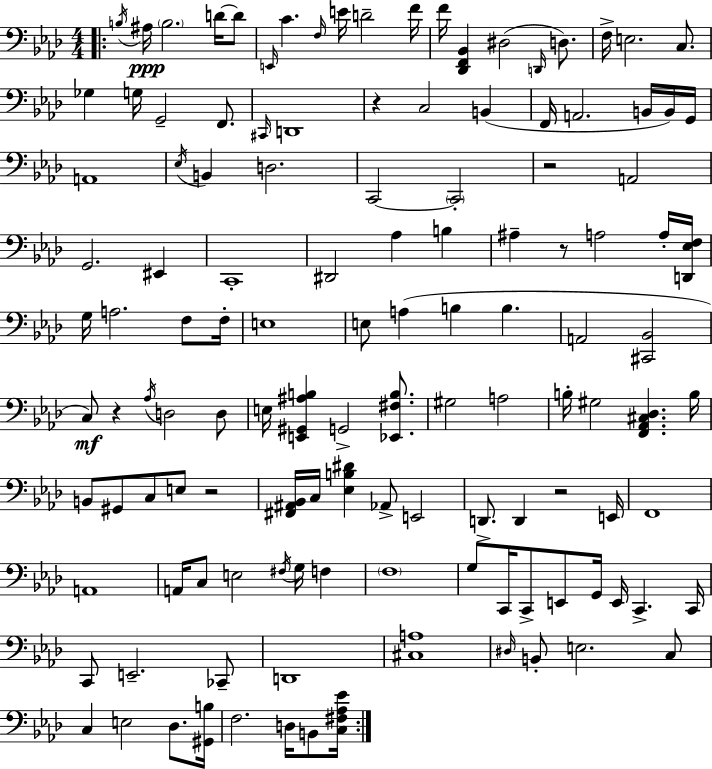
{B3/s} A#3/s B3/h. D4/s D4/e {E2/s} C4/q. {F3/s} E4/s D4/h F4/s F4/s [Db2,F2,Bb2]/q D#3/h {D2/s} D3/e. F3/s E3/h. C3/e. Gb3/q G3/s G2/h F2/e. {C#2/s} D2/w R/q C3/h B2/q F2/s A2/h. B2/s B2/s G2/s A2/w {Eb3/s} B2/q D3/h. C2/h C2/h R/h A2/h G2/h. E#2/q C2/w D#2/h Ab3/q B3/q A#3/q R/e A3/h A3/s [D2,Eb3,F3]/s G3/s A3/h. F3/e F3/s E3/w E3/e A3/q B3/q B3/q. A2/h [C#2,Bb2]/h C3/e R/q {Ab3/s} D3/h D3/e E3/s [E2,G#2,A#3,B3]/q G2/h [Eb2,F#3,B3]/e. G#3/h A3/h B3/s G#3/h [F2,Ab2,C#3,Db3]/q. B3/s B2/e G#2/e C3/e E3/e R/h [F#2,A#2,Bb2]/s C3/s [Eb3,B3,D#4]/q Ab2/e E2/h D2/e. D2/q R/h E2/s F2/w A2/w A2/s C3/e E3/h {F#3/s} G3/s F3/q F3/w G3/e C2/s C2/e E2/e G2/s E2/s C2/q. C2/s C2/e E2/h. Cb2/e D2/w [C#3,A3]/w {D#3/s} B2/e E3/h. C3/e C3/q E3/h Db3/e. [G#2,B3]/s F3/h. D3/s B2/e [C3,F#3,Ab3,Eb4]/s